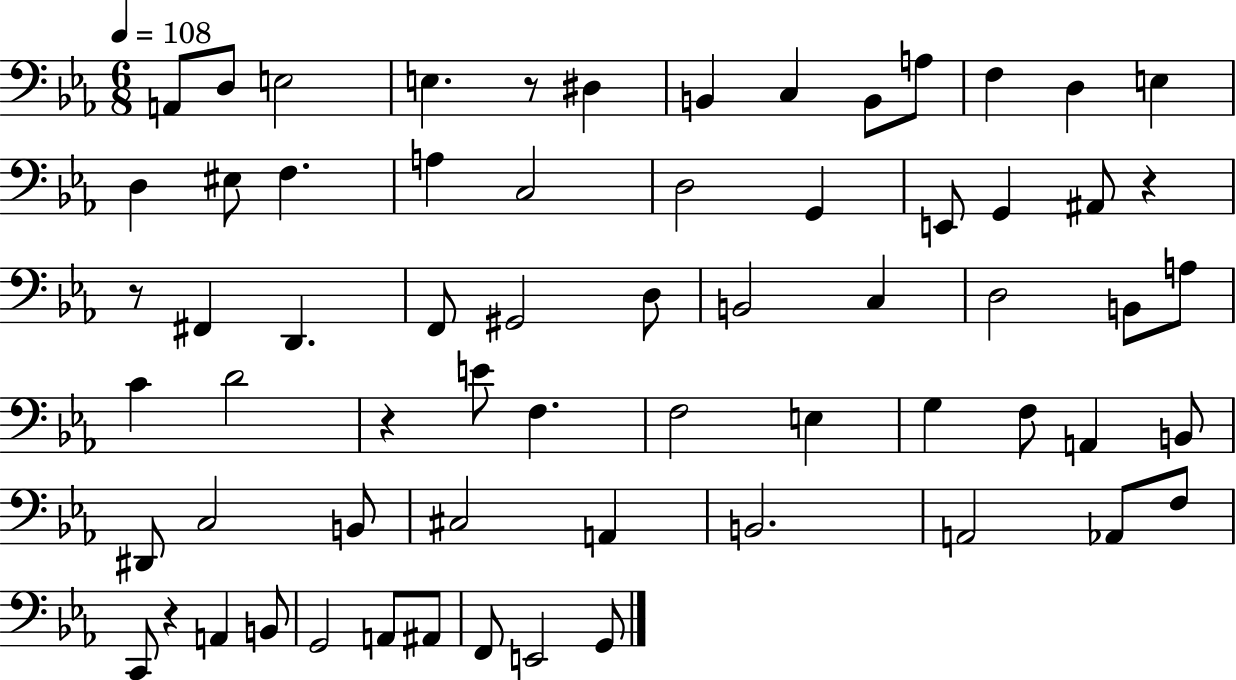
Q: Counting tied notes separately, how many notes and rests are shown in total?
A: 65